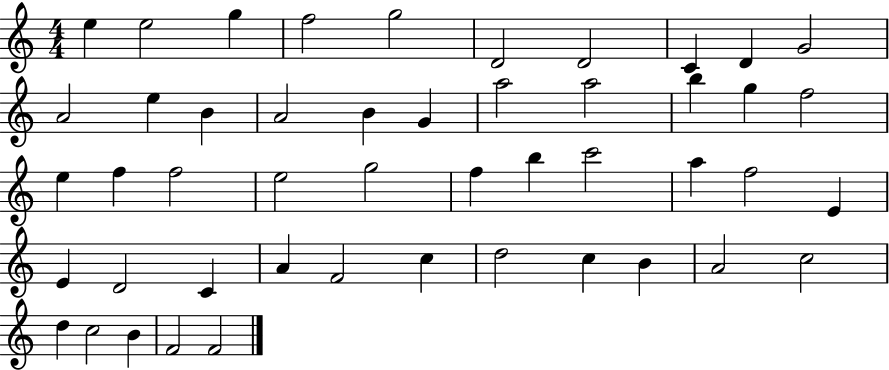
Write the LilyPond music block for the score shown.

{
  \clef treble
  \numericTimeSignature
  \time 4/4
  \key c \major
  e''4 e''2 g''4 | f''2 g''2 | d'2 d'2 | c'4 d'4 g'2 | \break a'2 e''4 b'4 | a'2 b'4 g'4 | a''2 a''2 | b''4 g''4 f''2 | \break e''4 f''4 f''2 | e''2 g''2 | f''4 b''4 c'''2 | a''4 f''2 e'4 | \break e'4 d'2 c'4 | a'4 f'2 c''4 | d''2 c''4 b'4 | a'2 c''2 | \break d''4 c''2 b'4 | f'2 f'2 | \bar "|."
}